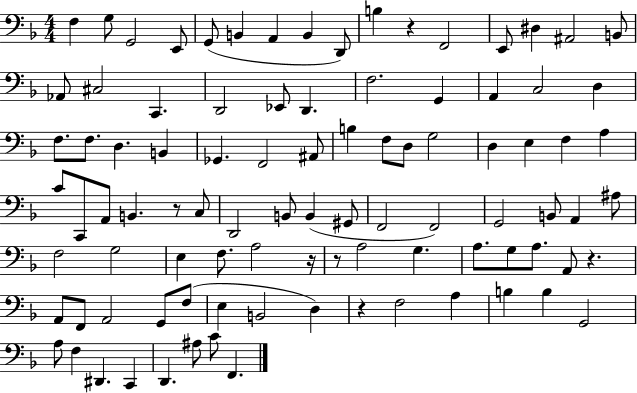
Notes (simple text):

F3/q G3/e G2/h E2/e G2/e B2/q A2/q B2/q D2/e B3/q R/q F2/h E2/e D#3/q A#2/h B2/e Ab2/e C#3/h C2/q. D2/h Eb2/e D2/q. F3/h. G2/q A2/q C3/h D3/q F3/e. F3/e. D3/q. B2/q Gb2/q. F2/h A#2/e B3/q F3/e D3/e G3/h D3/q E3/q F3/q A3/q C4/e C2/e A2/e B2/q. R/e C3/e D2/h B2/e B2/q G#2/e F2/h F2/h G2/h B2/e A2/q A#3/e F3/h G3/h E3/q F3/e. A3/h R/s R/e A3/h G3/q. A3/e. G3/e A3/e. A2/e R/q. A2/e F2/e A2/h G2/e F3/e E3/q B2/h D3/q R/q F3/h A3/q B3/q B3/q G2/h A3/e F3/q D#2/q. C2/q D2/q. A#3/e C4/e F2/q.